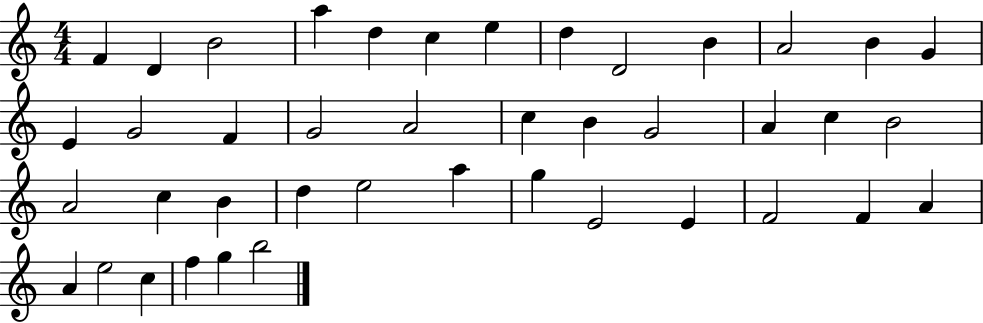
X:1
T:
M:4/4
L:1/8
K:C
F2 D2 B4 | a2 d2 c2 e2 | d2 D4 B2 | A4 B2 G2 |
E2 G4 F2 | G4 A4 | c2 B2 G4 | A2 c2 B4 |
A4 c2 B2 | d2 e4 a2 | g2 E4 E2 | F4 F2 A2 |
A2 e4 c2 | f2 g2 b4 |]